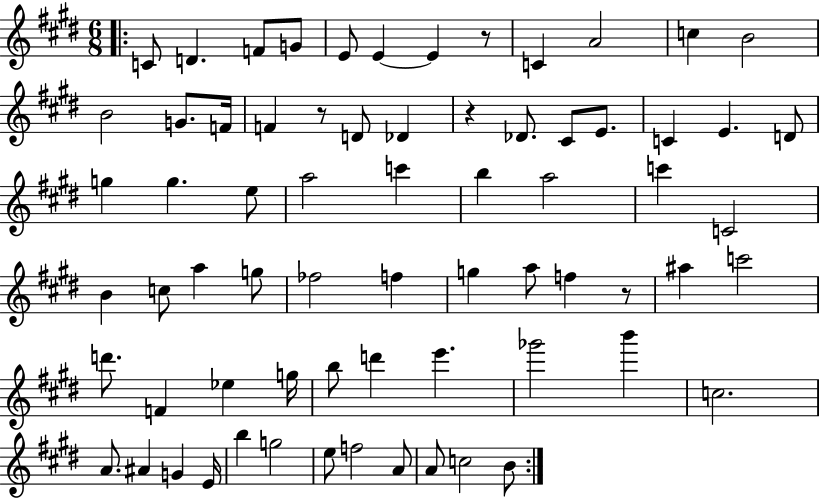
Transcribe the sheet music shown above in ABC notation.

X:1
T:
M:6/8
L:1/8
K:E
|: =C =D3 =F =G | E E2- E2 z | =C2 A4 | =c2 B4 |
B4 =G3/2 =F/2 | =F2 z =D _D2 | z2 _D3/2 C E3/2 | =C2 E3 =D |
=g2 =g3 e | a4 =c'2 | b2 a4 | =c'2 =C4 |
B2 =c a2 =g | _f4 =f2 | =g2 a =f2 z | ^a2 =c'4 |
=d'3/2 =F2 _e2 =g/2 | b =d'2 e'3 | _g'4 b'2 | =c6 |
A3/2 ^A2 =G2 E/2 | b2 =g4 | e =f4 A | A =c4 B :|